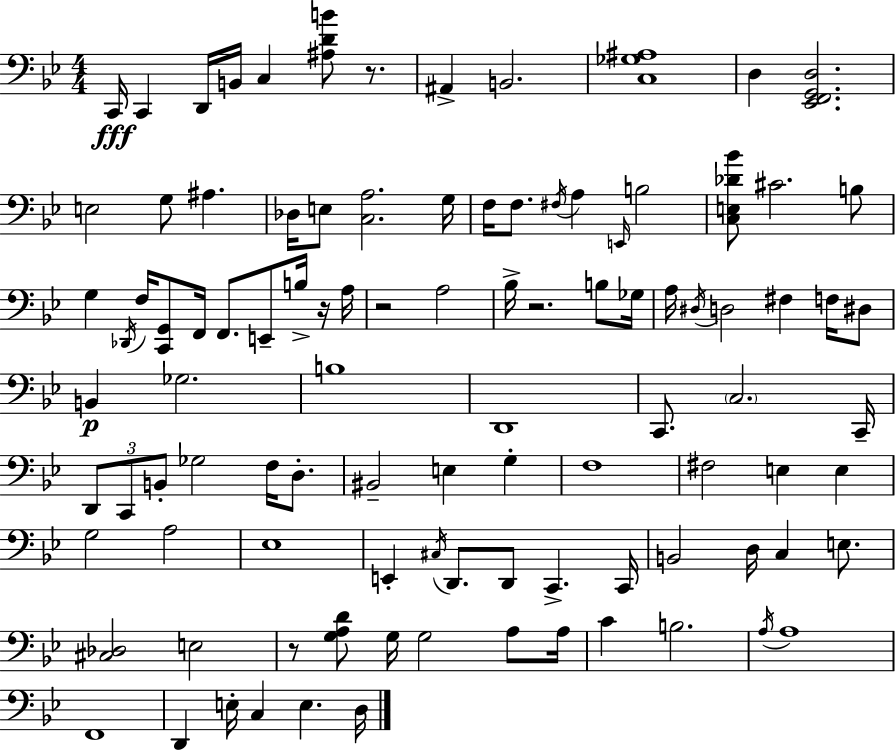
{
  \clef bass
  \numericTimeSignature
  \time 4/4
  \key bes \major
  c,16\fff c,4 d,16 b,16 c4 <ais d' b'>8 r8. | ais,4-> b,2. | <c ges ais>1 | d4 <ees, f, g, d>2. | \break e2 g8 ais4. | des16 e8 <c a>2. g16 | f16 f8. \acciaccatura { fis16 } a4 \grace { e,16 } b2 | <c e des' bes'>8 cis'2. b8 | \break g4 \acciaccatura { des,16 } f16 <c, g,>8 f,16 f,8. e,8-- b16-> r16 a16 | r2 a2 | bes16-> r2. b8 ges16 | a16 \acciaccatura { dis16 } d2 fis4 f16 dis8 | \break b,4\p ges2. | b1 | d,1 | c,8. \parenthesize c2. c,16-- | \break \tuplet 3/2 { d,8 c,8 b,8-. } ges2 f16 d8.-. | bis,2-- e4 g4-. | f1 | fis2 e4 e4 | \break g2 a2 | ees1 | e,4-. \acciaccatura { cis16 } d,8. d,8 c,4.-> c,16 | b,2 d16 c4 e8. | \break <cis des>2 e2 | r8 <g a d'>8 g16 g2 a8 a16 | c'4 b2. | \acciaccatura { a16 } a1 | \break f,1 | d,4 e16-. c4 e4. d16 | \bar "|."
}